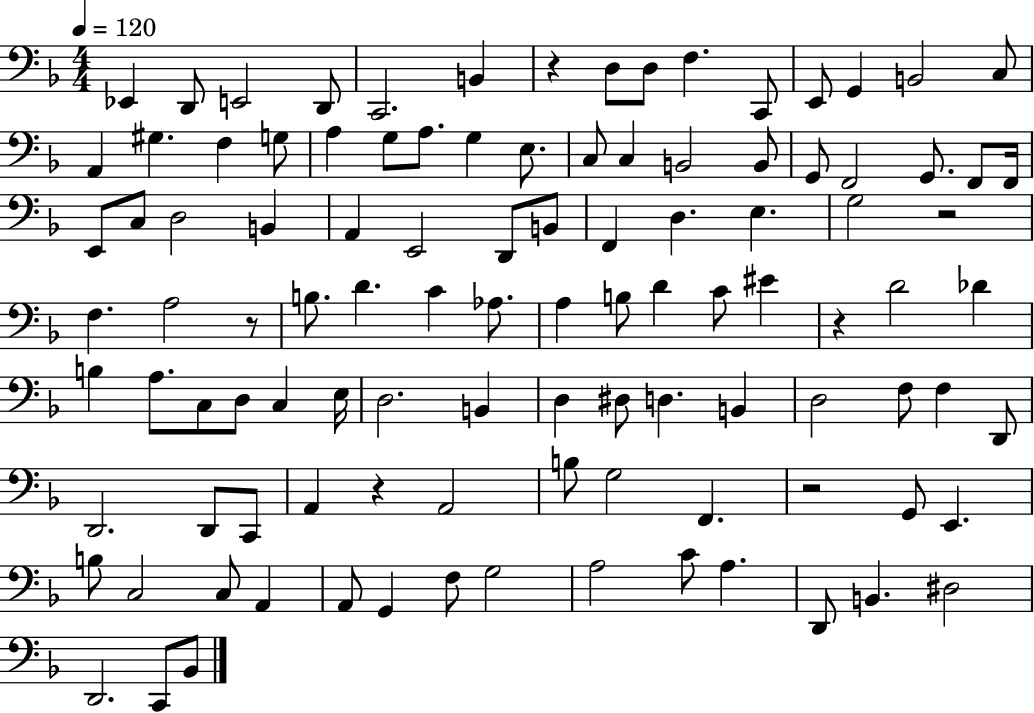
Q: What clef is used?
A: bass